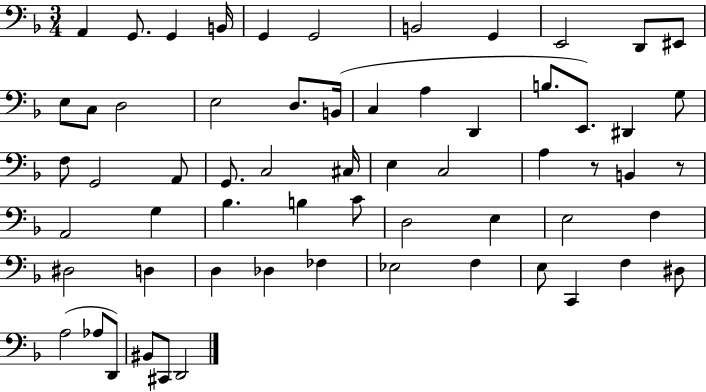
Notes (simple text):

A2/q G2/e. G2/q B2/s G2/q G2/h B2/h G2/q E2/h D2/e E#2/e E3/e C3/e D3/h E3/h D3/e. B2/s C3/q A3/q D2/q B3/e. E2/e. D#2/q G3/e F3/e G2/h A2/e G2/e. C3/h C#3/s E3/q C3/h A3/q R/e B2/q R/e A2/h G3/q Bb3/q. B3/q C4/e D3/h E3/q E3/h F3/q D#3/h D3/q D3/q Db3/q Fb3/q Eb3/h F3/q E3/e C2/q F3/q D#3/e A3/h Ab3/e D2/e B#2/e C#2/e D2/h